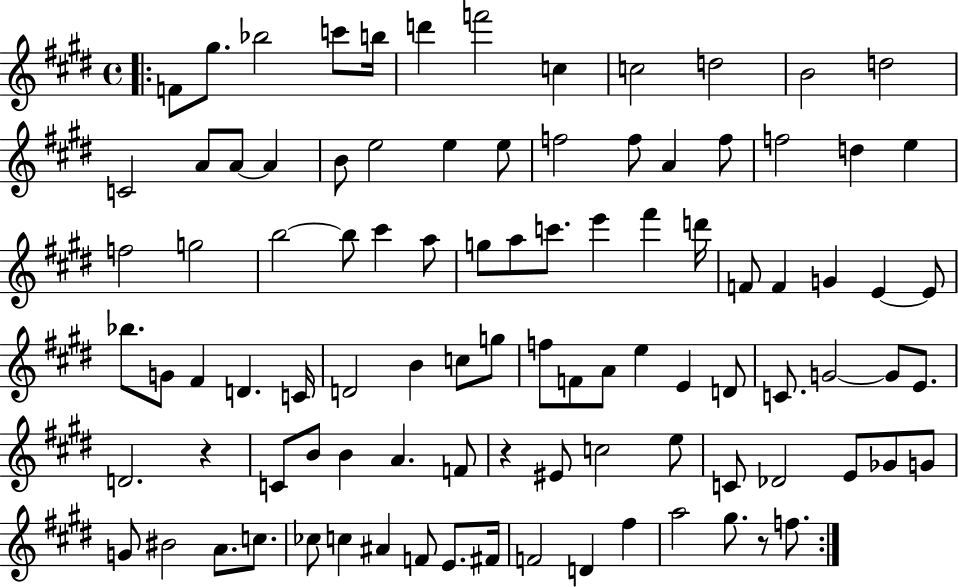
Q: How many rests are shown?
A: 3